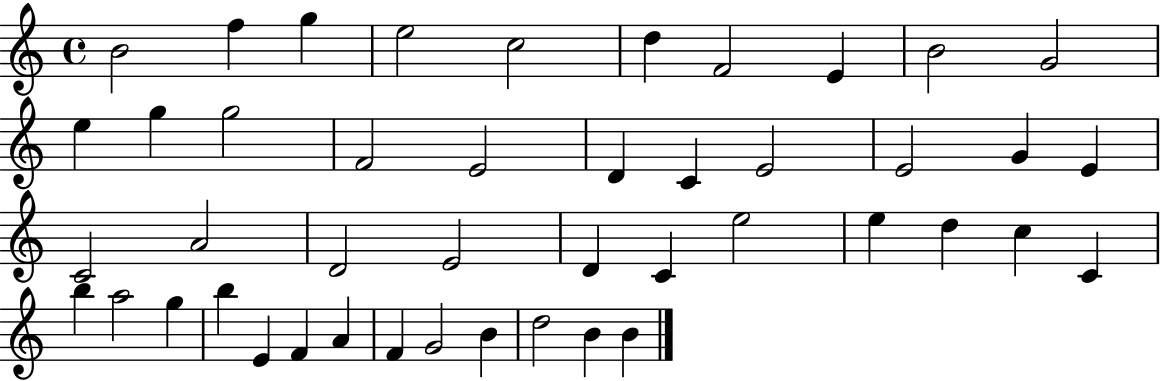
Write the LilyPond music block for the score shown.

{
  \clef treble
  \time 4/4
  \defaultTimeSignature
  \key c \major
  b'2 f''4 g''4 | e''2 c''2 | d''4 f'2 e'4 | b'2 g'2 | \break e''4 g''4 g''2 | f'2 e'2 | d'4 c'4 e'2 | e'2 g'4 e'4 | \break c'2 a'2 | d'2 e'2 | d'4 c'4 e''2 | e''4 d''4 c''4 c'4 | \break b''4 a''2 g''4 | b''4 e'4 f'4 a'4 | f'4 g'2 b'4 | d''2 b'4 b'4 | \break \bar "|."
}